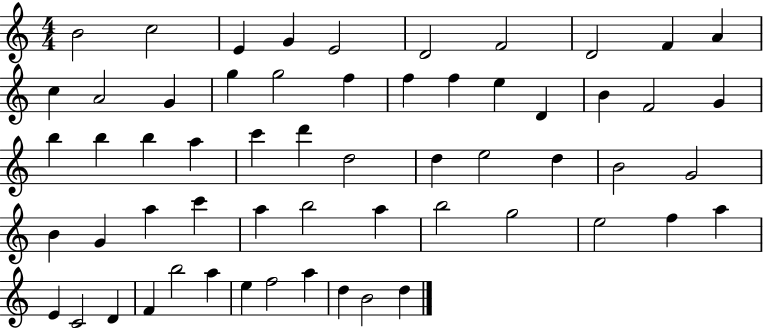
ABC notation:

X:1
T:
M:4/4
L:1/8
K:C
B4 c4 | E2 G2 E4 | D4 F4 | D4 F2 A2 |
c2 A4 G2 | g2 g4 f2 | f2 f2 e2 D2 | B2 F4 G2 |
b2 b2 b2 a2 | c'2 d'2 d4 | d2 e4 d2 | B4 G4 |
B2 G2 a2 c'2 | a2 b4 a2 | b4 g4 | e4 f2 a2 |
E2 C4 D2 | F2 b4 a2 | e2 f4 a2 | d2 B4 d2 |]